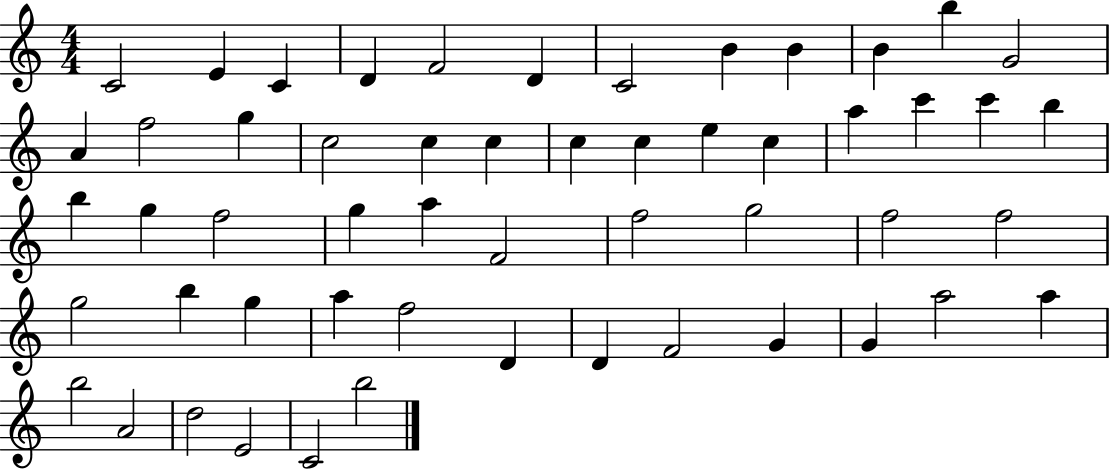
{
  \clef treble
  \numericTimeSignature
  \time 4/4
  \key c \major
  c'2 e'4 c'4 | d'4 f'2 d'4 | c'2 b'4 b'4 | b'4 b''4 g'2 | \break a'4 f''2 g''4 | c''2 c''4 c''4 | c''4 c''4 e''4 c''4 | a''4 c'''4 c'''4 b''4 | \break b''4 g''4 f''2 | g''4 a''4 f'2 | f''2 g''2 | f''2 f''2 | \break g''2 b''4 g''4 | a''4 f''2 d'4 | d'4 f'2 g'4 | g'4 a''2 a''4 | \break b''2 a'2 | d''2 e'2 | c'2 b''2 | \bar "|."
}